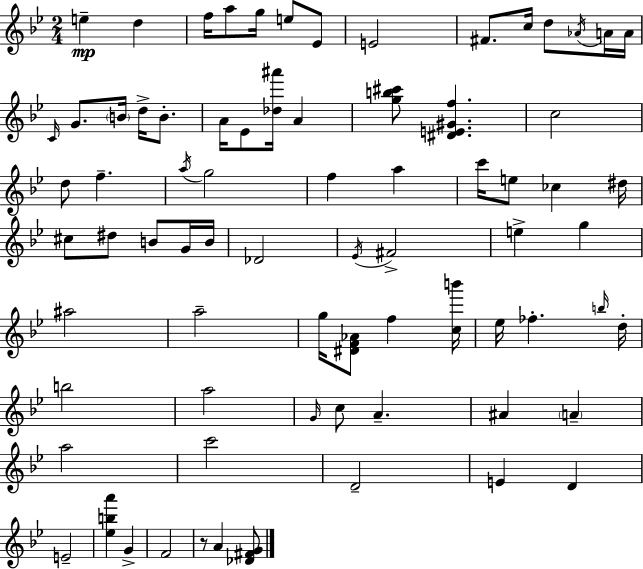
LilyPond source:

{
  \clef treble
  \numericTimeSignature
  \time 2/4
  \key g \minor
  e''4--\mp d''4 | f''16 a''8 g''16 e''8 ees'8 | e'2 | fis'8. c''16 d''8 \acciaccatura { aes'16 } a'16 a'16 | \break \grace { c'16 } g'8. \parenthesize b'16 d''16-> b'8.-. | a'16 ees'8 <des'' ais'''>16 a'4 | <g'' b'' cis'''>8 <dis' e' gis' f''>4. | c''2 | \break d''8 f''4.-- | \acciaccatura { a''16 } g''2 | f''4 a''4 | c'''16 e''8 ces''4 dis''16 | \break cis''8 dis''8 b'8 g'16 b'16 | des'2 | \acciaccatura { ees'16 } fis'2-> | e''4-> g''4 | \break ais''2 | a''2-- | g''16 <dis' f' aes'>8 f''4 <c'' b'''>16 | ees''16 fes''4.-. \grace { b''16 } d''16-. | \break b''2 | a''2 | \grace { g'16 } c''8 a'4.-- | ais'4 \parenthesize a'4-- | \break a''2 | c'''2 | d'2-- | e'4 d'4 | \break e'2-- | <ees'' b'' a'''>4 g'4-> | f'2 | r8 a'4 <des' fis' g'>8 | \break \bar "|."
}